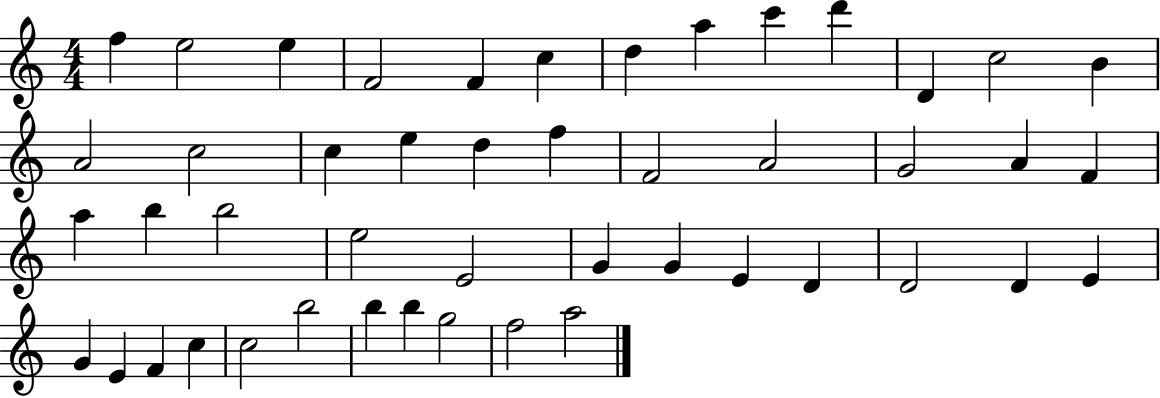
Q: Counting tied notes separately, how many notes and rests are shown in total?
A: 47